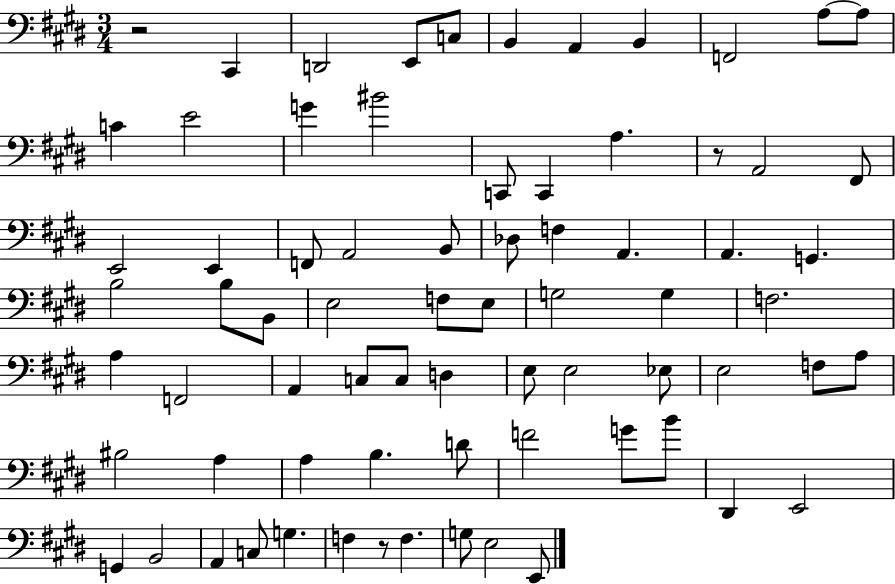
{
  \clef bass
  \numericTimeSignature
  \time 3/4
  \key e \major
  r2 cis,4 | d,2 e,8 c8 | b,4 a,4 b,4 | f,2 a8~ a8 | \break c'4 e'2 | g'4 bis'2 | c,8 c,4 a4. | r8 a,2 fis,8 | \break e,2 e,4 | f,8 a,2 b,8 | des8 f4 a,4. | a,4. g,4. | \break b2 b8 b,8 | e2 f8 e8 | g2 g4 | f2. | \break a4 f,2 | a,4 c8 c8 d4 | e8 e2 ees8 | e2 f8 a8 | \break bis2 a4 | a4 b4. d'8 | f'2 g'8 b'8 | dis,4 e,2 | \break g,4 b,2 | a,4 c8 g4. | f4 r8 f4. | g8 e2 e,8 | \break \bar "|."
}